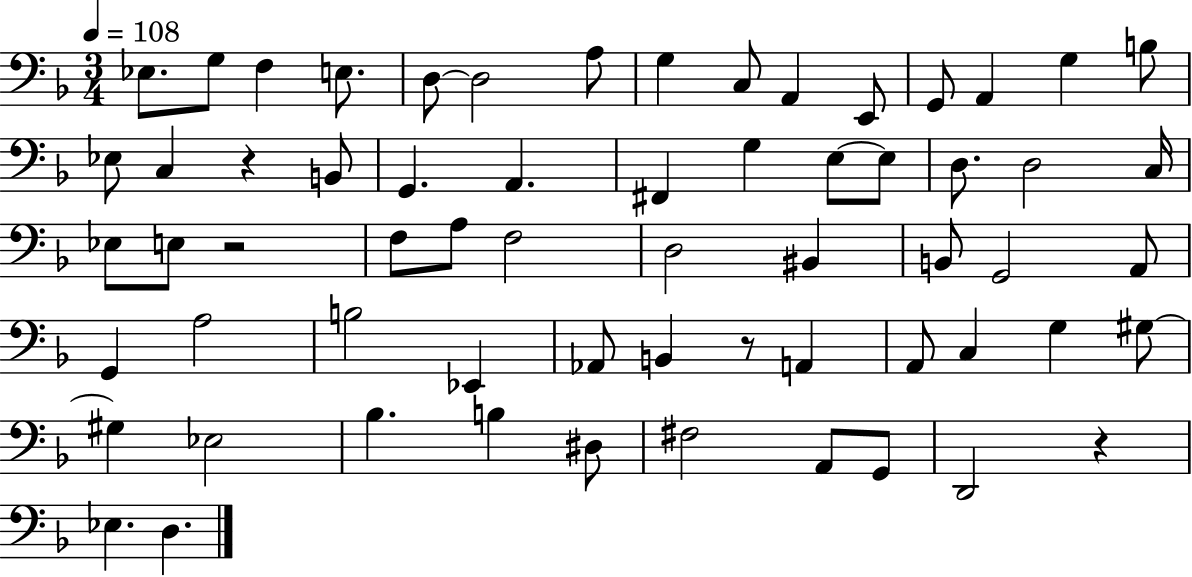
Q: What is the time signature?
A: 3/4